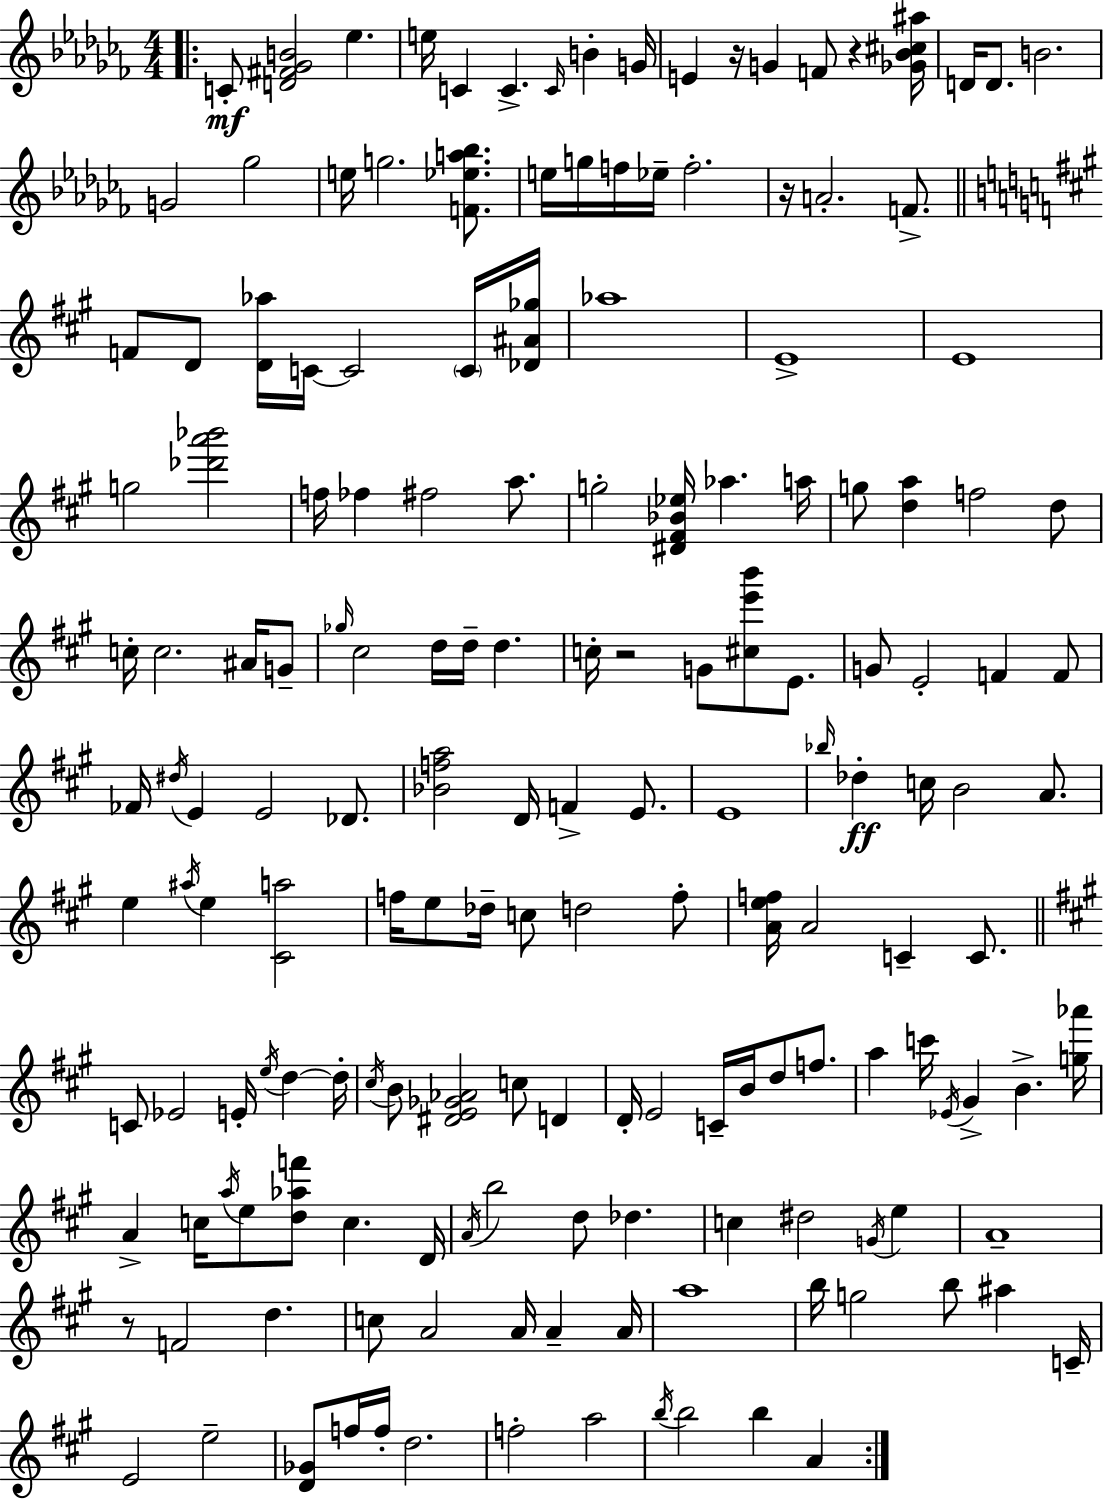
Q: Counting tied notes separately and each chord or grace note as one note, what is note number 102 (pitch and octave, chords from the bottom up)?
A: E5